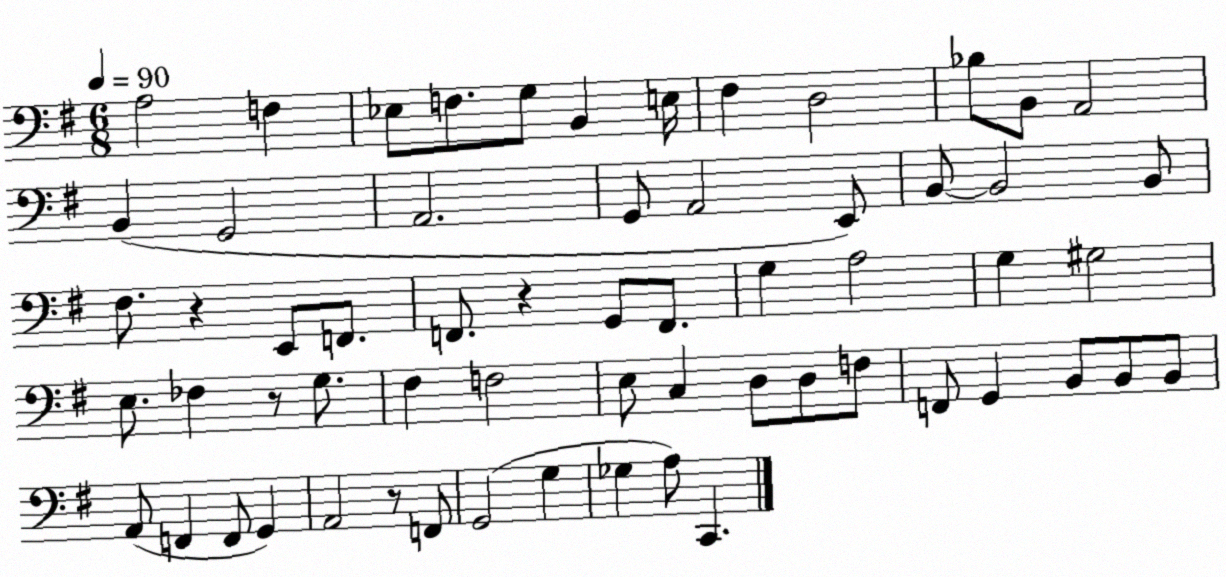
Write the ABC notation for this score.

X:1
T:
M:6/8
L:1/8
Q:1/4=90
K:G clef=bass
A,4 =F,2 | _E, =F,3/2 G, B,,2 =E,/2 | F,2 D,4 | _B, =B,, A,,4 |
(B,,2 G,,4 | A,,6 | G,, A,,4 E,,) | B,,- B,,4 B,, |
F,3/2 z2 E,, =F,,3/2 | =F,,3/2 z2 G,, =F,,3/2 | G,2 A,4 | G,2 ^G,4 |
E,3/2 _F,2 z G,3/2 | F,2 =F,4 | E, C,2 D, D, =F, | =F,, G,,2 B,, B,, B,, |
(A,, =F,,2 =F,, G,,2) | A,,4 z =F,, | (G,,4 G,2 | _G,2 A,) C,,3 |]